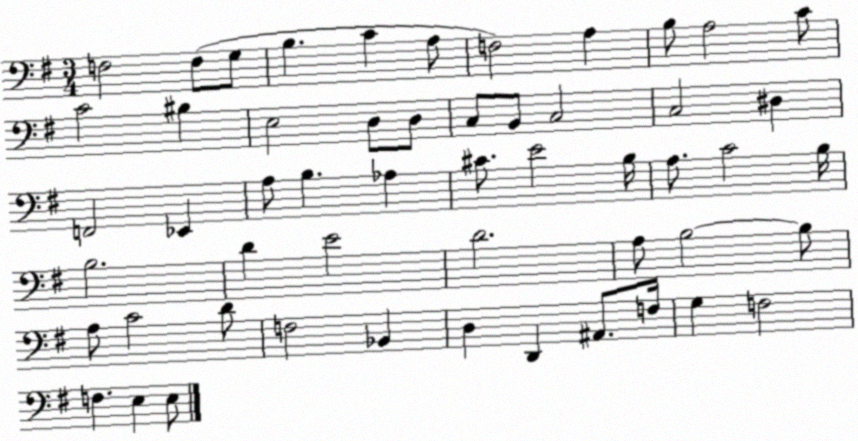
X:1
T:
M:3/4
L:1/8
K:G clef=bass
=F,4 (=F, G, | B,3 C2 A, | =F,4) A,2 | B, A,4 C |
C4 ^B,2 | E,4 D, D, | C, B,, C,4 | C,4 ^D,2 |
=F,,4 _E,,2 | A, B,3 _A,2 | ^C3/2 E4 B,/2 | A,3/2 C4 B,/2 |
B,6 | D2 E4 | D6 | A, B,4- B, |
A, C4 D | =F,4 _B,,2 | D,2 D,,2 ^A,,3/2 =F,/2 | G,2 =F,4 |
=F,3 E,2 E, |]